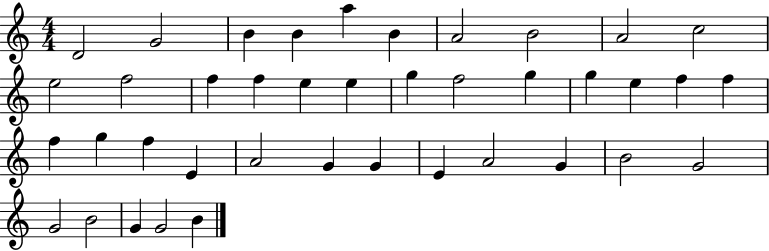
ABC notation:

X:1
T:
M:4/4
L:1/8
K:C
D4 G4 | B2 B2 a2 B2 | A4 B4 | A4 c4 |
e4 f4 | f2 f2 e2 e2 | g2 f4 g2 | g2 e2 f2 f2 |
f2 g2 f2 E2 | A4 G2 G2 | E2 A4 G2 | B4 G4 |
G4 B4 | G2 G4 B2 |]